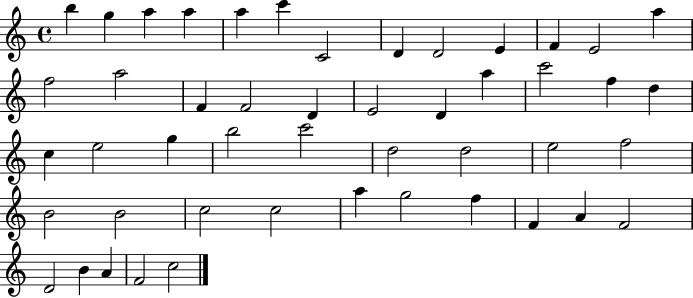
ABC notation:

X:1
T:
M:C
L:1/8
K:C
b2 g2 a2 a2 | a2 c'2 C4 | D2 D4 E2 | F2 E4 a2 |
f4 a4 | F2 F4 D2 | E4 D2 a2 | c'4 f2 d2 |
c2 e4 g2 | b4 c'4 | d4 d4 | e4 f4 |
B4 B4 | c4 c4 | a2 g4 f2 | F2 A2 F4 |
D4 B2 A2 | F4 c4 |]